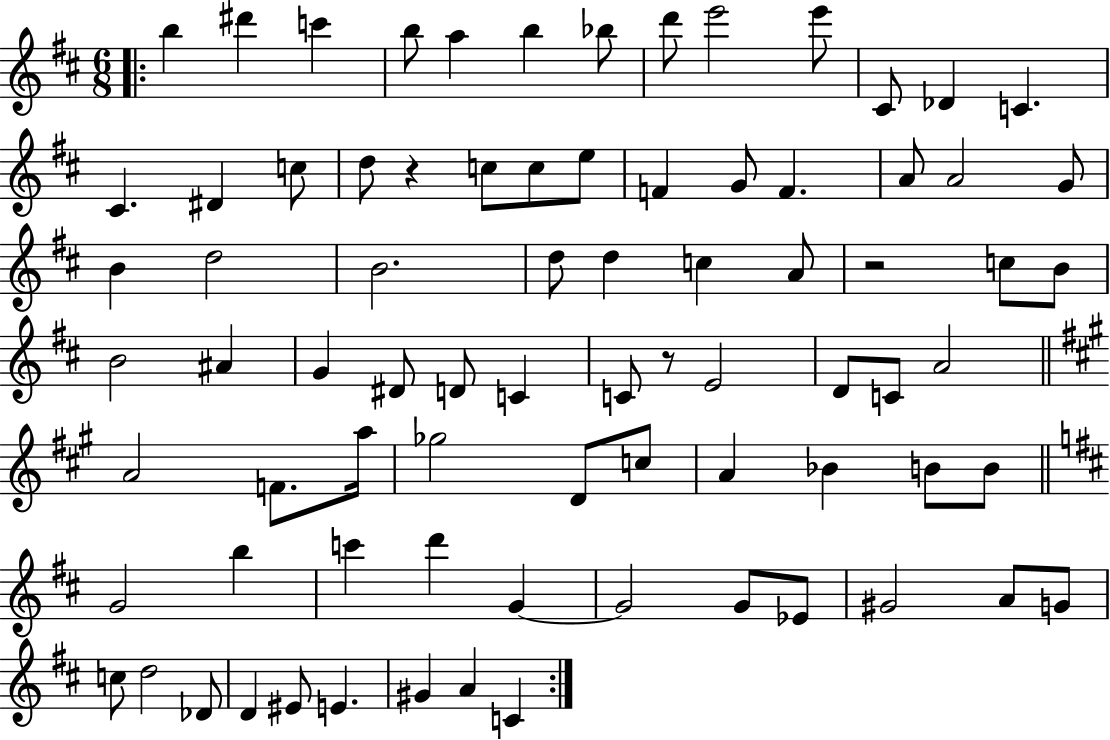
B5/q D#6/q C6/q B5/e A5/q B5/q Bb5/e D6/e E6/h E6/e C#4/e Db4/q C4/q. C#4/q. D#4/q C5/e D5/e R/q C5/e C5/e E5/e F4/q G4/e F4/q. A4/e A4/h G4/e B4/q D5/h B4/h. D5/e D5/q C5/q A4/e R/h C5/e B4/e B4/h A#4/q G4/q D#4/e D4/e C4/q C4/e R/e E4/h D4/e C4/e A4/h A4/h F4/e. A5/s Gb5/h D4/e C5/e A4/q Bb4/q B4/e B4/e G4/h B5/q C6/q D6/q G4/q G4/h G4/e Eb4/e G#4/h A4/e G4/e C5/e D5/h Db4/e D4/q E#4/e E4/q. G#4/q A4/q C4/q